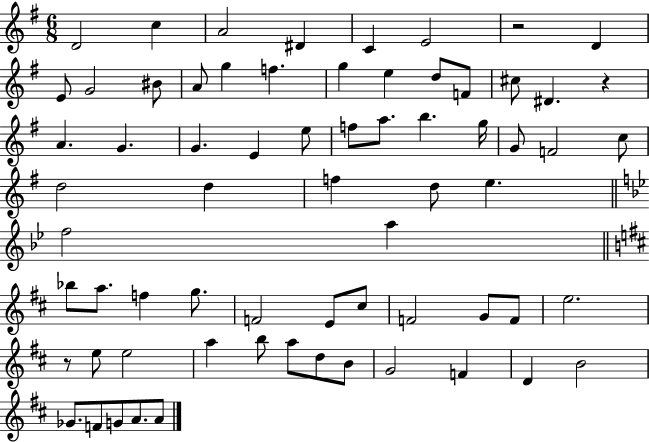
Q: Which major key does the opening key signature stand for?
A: G major